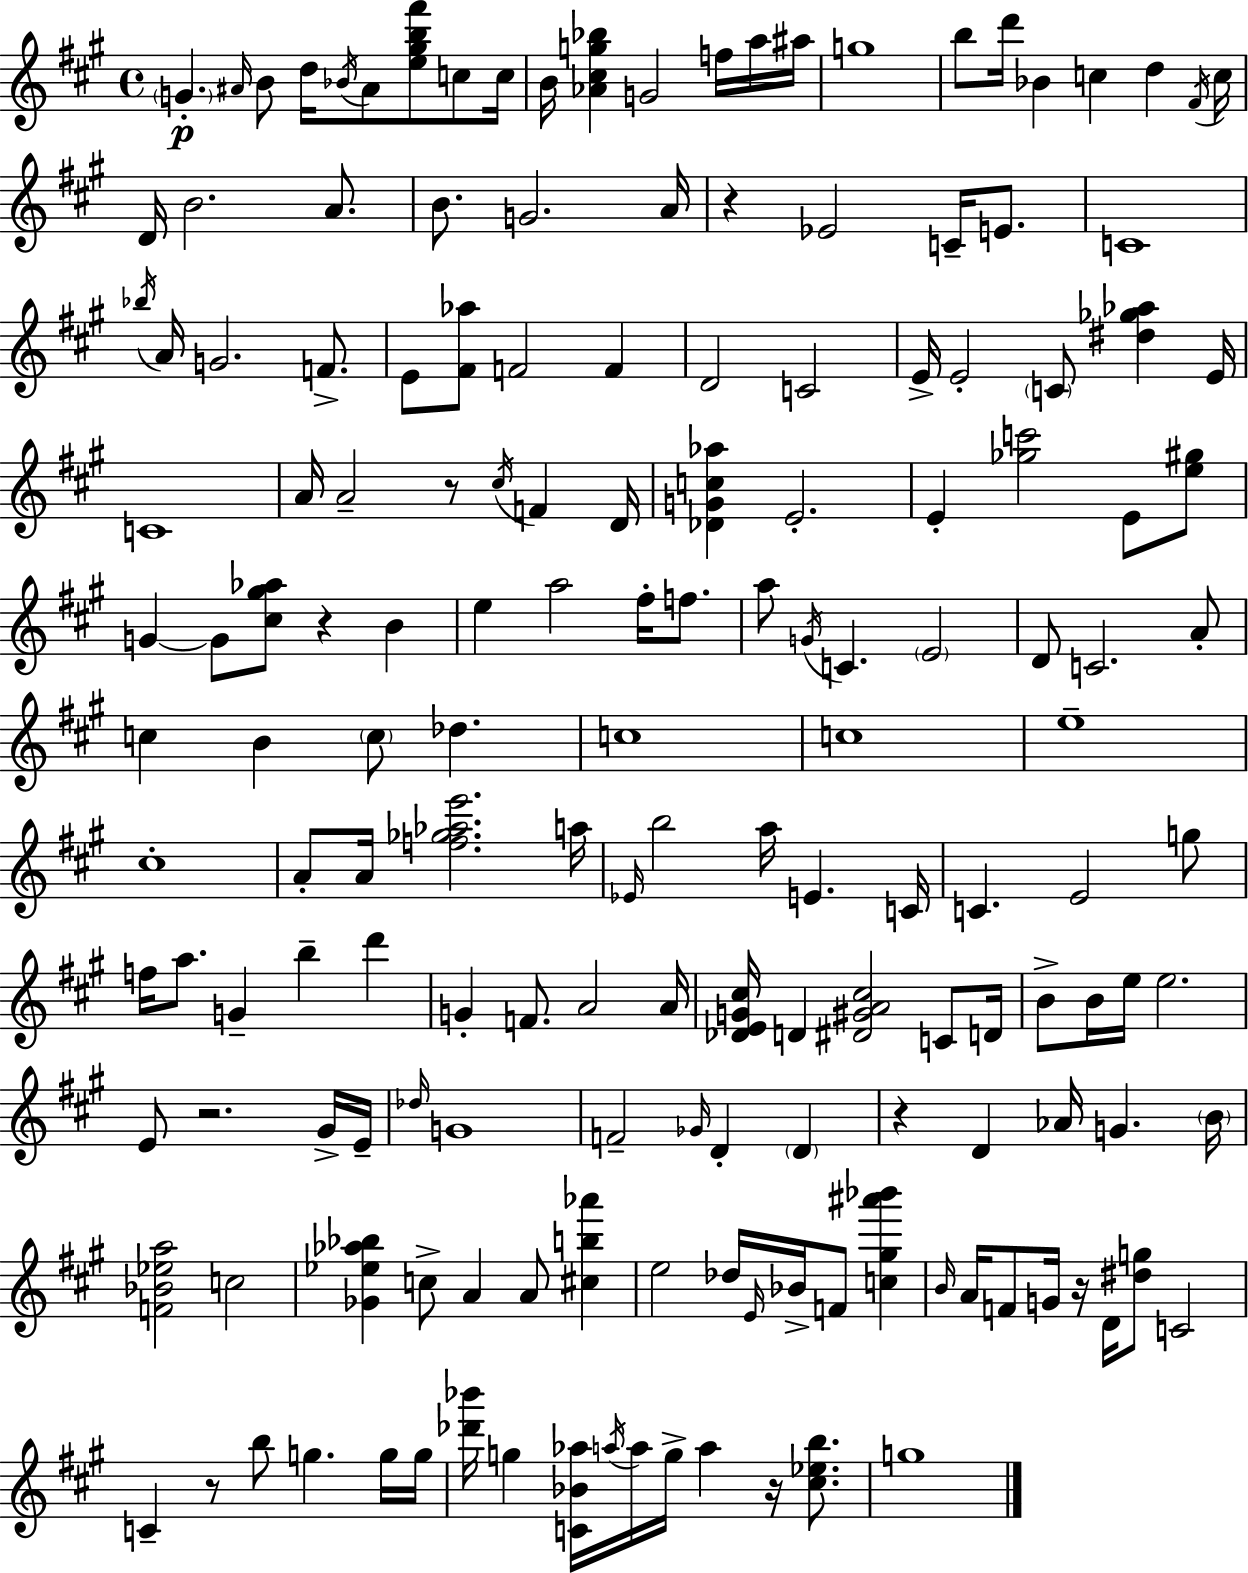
{
  \clef treble
  \time 4/4
  \defaultTimeSignature
  \key a \major
  \parenthesize g'4.-.\p \grace { ais'16 } b'8 d''16 \acciaccatura { bes'16 } ais'8 <e'' gis'' b'' fis'''>8 c''8 c''16 | b'16 <aes' cis'' g'' bes''>4 g'2 f''16 a''16 ais''16 | g''1 | b''8 d'''16 bes'4 c''4 d''4 \acciaccatura { fis'16 } c''16 | \break d'16 b'2. a'8. | b'8. g'2. a'16 | r4 ees'2 c'16-- e'8. | c'1 | \break \acciaccatura { bes''16 } a'16 g'2. f'8.-> | e'8 <fis' aes''>8 f'2 f'4 | d'2 c'2 | e'16-> e'2-. \parenthesize c'8 <dis'' ges'' aes''>4 e'16 | \break c'1 | a'16 a'2-- r8 \acciaccatura { cis''16 } f'4 d'16 | <des' g' c'' aes''>4 e'2.-. | e'4-. <ges'' c'''>2 e'8 <e'' gis''>8 | \break g'4~ g'8 <cis'' gis'' aes''>8 r4 b'4 | e''4 a''2 fis''16-. f''8. | a''8 \acciaccatura { g'16 } c'4. \parenthesize e'2 | d'8 c'2. a'8-. | \break c''4 b'4 \parenthesize c''8 des''4. | c''1 | c''1 | e''1-- | \break cis''1-. | a'8-. a'16 <f'' ges'' aes'' e'''>2. a''16 | \grace { ees'16 } b''2 a''16 e'4. c'16 | c'4. e'2 g''8 | \break f''16 a''8. g'4-- b''4-- d'''4 | g'4-. f'8. a'2 a'16 | <des' e' g' cis''>16 d'4 <dis' gis' a' cis''>2 c'8 d'16 | b'8-> b'16 e''16 e''2. | \break e'8 r2. gis'16-> e'16-- | \grace { des''16 } g'1 | f'2-- \grace { ges'16 } d'4-. \parenthesize d'4 | r4 d'4 aes'16 g'4. \parenthesize b'16 | \break <f' bes' ees'' a''>2 c''2 | <ges' ees'' aes'' bes''>4 c''8-> a'4 a'8 <cis'' b'' aes'''>4 | e''2 des''16 \grace { e'16 } bes'16-> f'8 <c'' gis'' ais''' bes'''>4 | \grace { b'16 } a'16 f'8 g'16 r16 d'16 <dis'' g''>8 c'2 | \break c'4-- r8 b''8 g''4. g''16 g''16 | <des''' bes'''>16 g''4 <c' bes' aes''>16 \acciaccatura { a''16 } a''16 g''16-> a''4 r16 <cis'' ees'' b''>8. | g''1 | \bar "|."
}